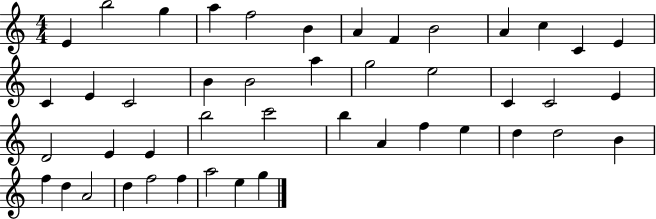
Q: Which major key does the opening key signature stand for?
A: C major